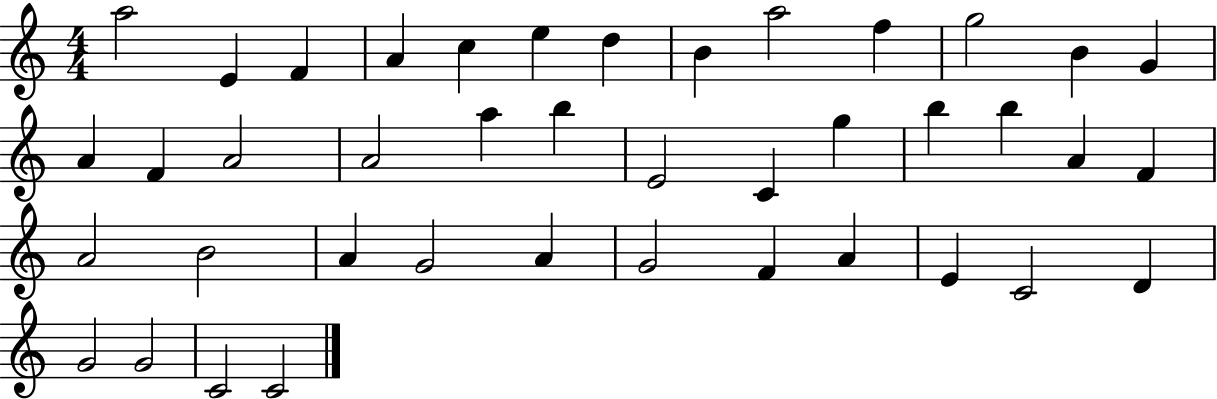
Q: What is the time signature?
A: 4/4